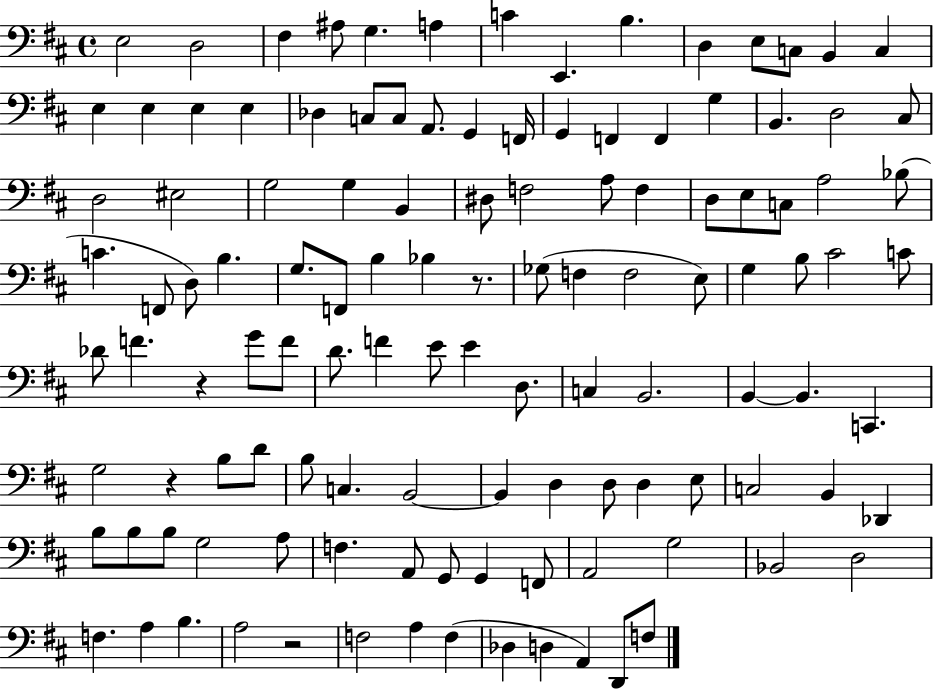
E3/h D3/h F#3/q A#3/e G3/q. A3/q C4/q E2/q. B3/q. D3/q E3/e C3/e B2/q C3/q E3/q E3/q E3/q E3/q Db3/q C3/e C3/e A2/e. G2/q F2/s G2/q F2/q F2/q G3/q B2/q. D3/h C#3/e D3/h E#3/h G3/h G3/q B2/q D#3/e F3/h A3/e F3/q D3/e E3/e C3/e A3/h Bb3/e C4/q. F2/e D3/e B3/q. G3/e. F2/e B3/q Bb3/q R/e. Gb3/e F3/q F3/h E3/e G3/q B3/e C#4/h C4/e Db4/e F4/q. R/q G4/e F4/e D4/e. F4/q E4/e E4/q D3/e. C3/q B2/h. B2/q B2/q. C2/q. G3/h R/q B3/e D4/e B3/e C3/q. B2/h B2/q D3/q D3/e D3/q E3/e C3/h B2/q Db2/q B3/e B3/e B3/e G3/h A3/e F3/q. A2/e G2/e G2/q F2/e A2/h G3/h Bb2/h D3/h F3/q. A3/q B3/q. A3/h R/h F3/h A3/q F3/q Db3/q D3/q A2/q D2/e F3/e